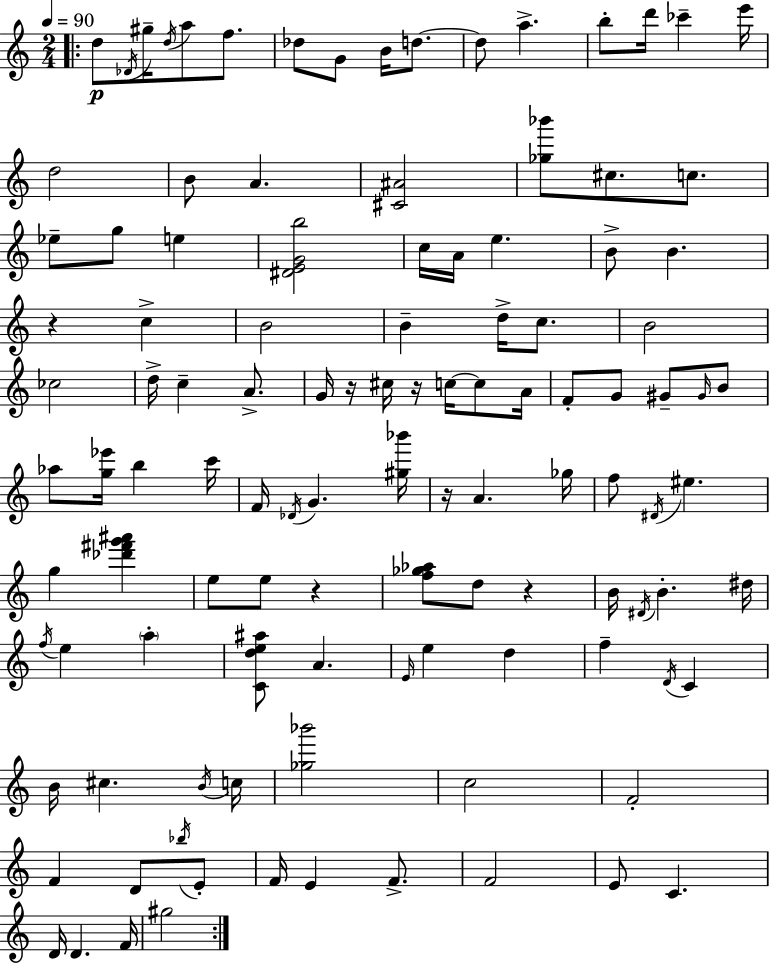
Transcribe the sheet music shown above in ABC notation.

X:1
T:
M:2/4
L:1/8
Q:1/4=90
K:Am
|: !p!d {/_D/2} !tenuto!^g/2 {/=d/2} a f3/2 | _d G B/2 =d3/2- | d !accent!a3 | .b d'/2 !tenuto!_c'2 e'/2 |
d4 | B A3 | [^C^A]4 | [_g_b'] ^c3/2 =c3/2 |
!tenuto!_e g =e2 | [^DEGb]4 | c/2 A/2 e3 | !accent!B B3 |
z2 !accent!c2 | B4 | !tenuto!B2 !accent!d/2 c3/2 | B4 |
_c4 | !accent!d/2 !tenuto!c2 !accent!A3/2 | G/2 z/2 ^c/2 z/2 =c/2- =c A/2 | .F G !tenuto!^G {^G/2} B |
_a [g_e']/2 b2 c'/2 | F/2 {/_D/2} G3 [^g_b']/2 | z/2 A3 _g/2 | f {/^D/2} ^e3 |
g2 [_d'^f'g'^a']2 | e e z2 | [f_g_a] d z2 | B/2 {/^D/2} .B3 ^d/2 |
{/f/2} e2 .a2 | [Cde^a] =A3 | {E/2} e2 d2 | !tenuto!f2 {/D/2} C2 |
B/2 ^c3 {/B/2} =c/2 | [_g_b']4 | c4 | .F4 |
F2 D {/_b/2} .E | F/2 E2 !accent!F3/2 | F4 | E C3 |
D/2 D3 F/2 | ^g4 :|